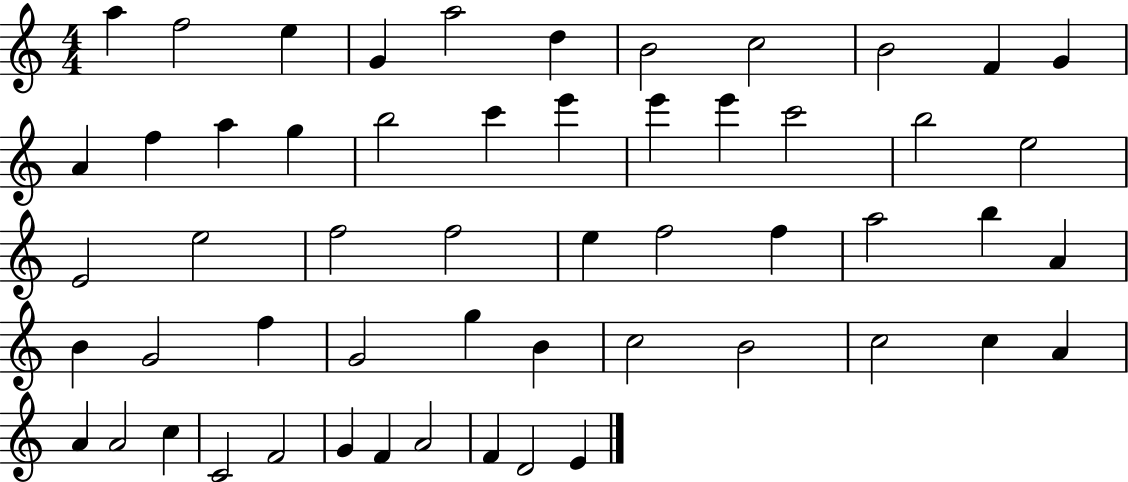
{
  \clef treble
  \numericTimeSignature
  \time 4/4
  \key c \major
  a''4 f''2 e''4 | g'4 a''2 d''4 | b'2 c''2 | b'2 f'4 g'4 | \break a'4 f''4 a''4 g''4 | b''2 c'''4 e'''4 | e'''4 e'''4 c'''2 | b''2 e''2 | \break e'2 e''2 | f''2 f''2 | e''4 f''2 f''4 | a''2 b''4 a'4 | \break b'4 g'2 f''4 | g'2 g''4 b'4 | c''2 b'2 | c''2 c''4 a'4 | \break a'4 a'2 c''4 | c'2 f'2 | g'4 f'4 a'2 | f'4 d'2 e'4 | \break \bar "|."
}